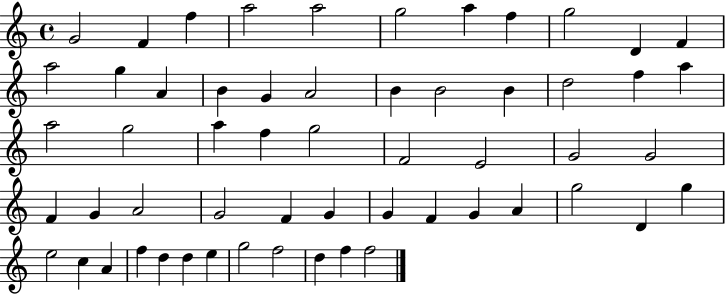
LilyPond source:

{
  \clef treble
  \time 4/4
  \defaultTimeSignature
  \key c \major
  g'2 f'4 f''4 | a''2 a''2 | g''2 a''4 f''4 | g''2 d'4 f'4 | \break a''2 g''4 a'4 | b'4 g'4 a'2 | b'4 b'2 b'4 | d''2 f''4 a''4 | \break a''2 g''2 | a''4 f''4 g''2 | f'2 e'2 | g'2 g'2 | \break f'4 g'4 a'2 | g'2 f'4 g'4 | g'4 f'4 g'4 a'4 | g''2 d'4 g''4 | \break e''2 c''4 a'4 | f''4 d''4 d''4 e''4 | g''2 f''2 | d''4 f''4 f''2 | \break \bar "|."
}